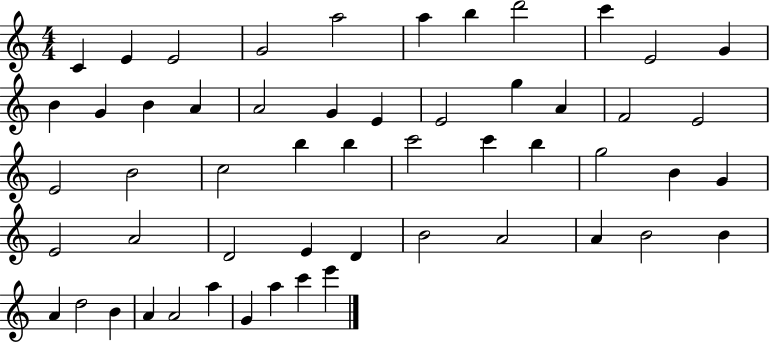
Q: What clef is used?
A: treble